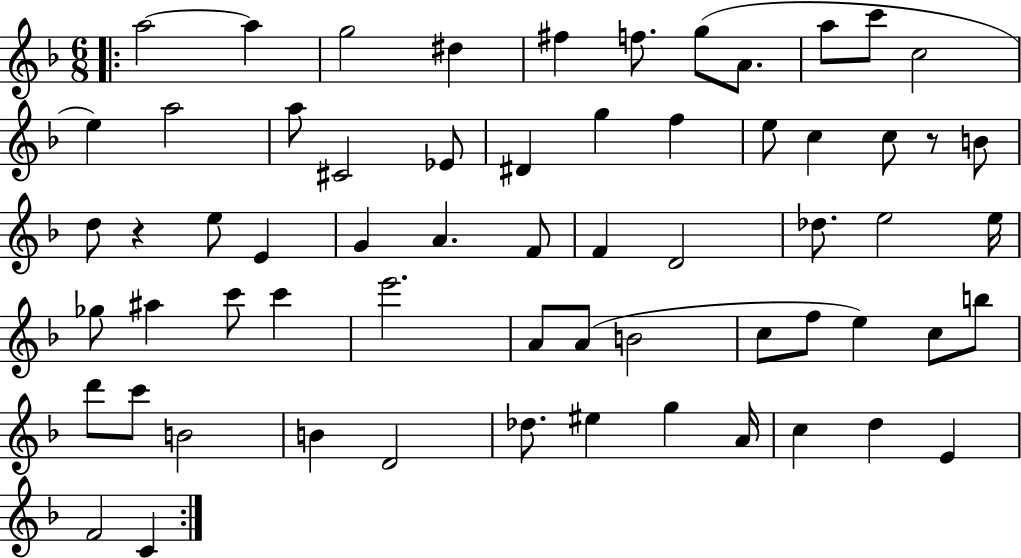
X:1
T:
M:6/8
L:1/8
K:F
|: a4- a2 | g4 ^d2 | ^f2 =f3/2 (g A3/2 | a c' c4 |
e2) a4 | a ^C4 _E | ^D2 g2 f2 | e c2 c z =B |
d z2 e E2 | G2 A3 F | F2 D4 | _d3/2 e4 e/2 |
_g ^a2 c' c'2 | e'6 | A (A =B4 | c f e2) c =b |
d' c' =B4 | =B2 D4 | _d3/2 ^e2 g2 A/2 | c2 d2 E2 |
F4 C2 :|